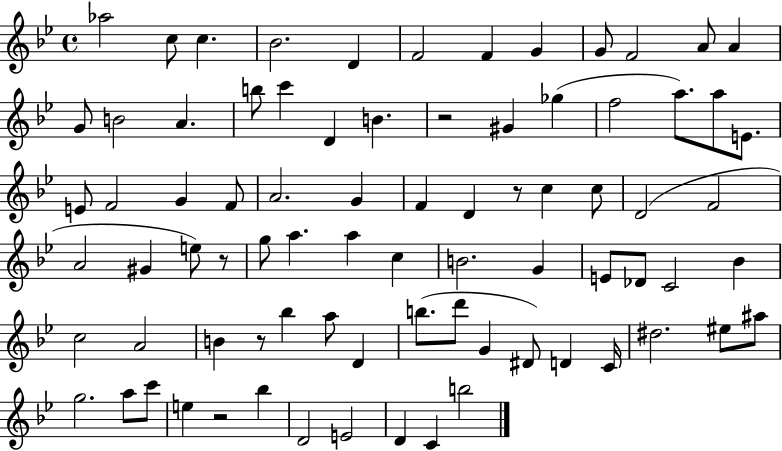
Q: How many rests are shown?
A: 5